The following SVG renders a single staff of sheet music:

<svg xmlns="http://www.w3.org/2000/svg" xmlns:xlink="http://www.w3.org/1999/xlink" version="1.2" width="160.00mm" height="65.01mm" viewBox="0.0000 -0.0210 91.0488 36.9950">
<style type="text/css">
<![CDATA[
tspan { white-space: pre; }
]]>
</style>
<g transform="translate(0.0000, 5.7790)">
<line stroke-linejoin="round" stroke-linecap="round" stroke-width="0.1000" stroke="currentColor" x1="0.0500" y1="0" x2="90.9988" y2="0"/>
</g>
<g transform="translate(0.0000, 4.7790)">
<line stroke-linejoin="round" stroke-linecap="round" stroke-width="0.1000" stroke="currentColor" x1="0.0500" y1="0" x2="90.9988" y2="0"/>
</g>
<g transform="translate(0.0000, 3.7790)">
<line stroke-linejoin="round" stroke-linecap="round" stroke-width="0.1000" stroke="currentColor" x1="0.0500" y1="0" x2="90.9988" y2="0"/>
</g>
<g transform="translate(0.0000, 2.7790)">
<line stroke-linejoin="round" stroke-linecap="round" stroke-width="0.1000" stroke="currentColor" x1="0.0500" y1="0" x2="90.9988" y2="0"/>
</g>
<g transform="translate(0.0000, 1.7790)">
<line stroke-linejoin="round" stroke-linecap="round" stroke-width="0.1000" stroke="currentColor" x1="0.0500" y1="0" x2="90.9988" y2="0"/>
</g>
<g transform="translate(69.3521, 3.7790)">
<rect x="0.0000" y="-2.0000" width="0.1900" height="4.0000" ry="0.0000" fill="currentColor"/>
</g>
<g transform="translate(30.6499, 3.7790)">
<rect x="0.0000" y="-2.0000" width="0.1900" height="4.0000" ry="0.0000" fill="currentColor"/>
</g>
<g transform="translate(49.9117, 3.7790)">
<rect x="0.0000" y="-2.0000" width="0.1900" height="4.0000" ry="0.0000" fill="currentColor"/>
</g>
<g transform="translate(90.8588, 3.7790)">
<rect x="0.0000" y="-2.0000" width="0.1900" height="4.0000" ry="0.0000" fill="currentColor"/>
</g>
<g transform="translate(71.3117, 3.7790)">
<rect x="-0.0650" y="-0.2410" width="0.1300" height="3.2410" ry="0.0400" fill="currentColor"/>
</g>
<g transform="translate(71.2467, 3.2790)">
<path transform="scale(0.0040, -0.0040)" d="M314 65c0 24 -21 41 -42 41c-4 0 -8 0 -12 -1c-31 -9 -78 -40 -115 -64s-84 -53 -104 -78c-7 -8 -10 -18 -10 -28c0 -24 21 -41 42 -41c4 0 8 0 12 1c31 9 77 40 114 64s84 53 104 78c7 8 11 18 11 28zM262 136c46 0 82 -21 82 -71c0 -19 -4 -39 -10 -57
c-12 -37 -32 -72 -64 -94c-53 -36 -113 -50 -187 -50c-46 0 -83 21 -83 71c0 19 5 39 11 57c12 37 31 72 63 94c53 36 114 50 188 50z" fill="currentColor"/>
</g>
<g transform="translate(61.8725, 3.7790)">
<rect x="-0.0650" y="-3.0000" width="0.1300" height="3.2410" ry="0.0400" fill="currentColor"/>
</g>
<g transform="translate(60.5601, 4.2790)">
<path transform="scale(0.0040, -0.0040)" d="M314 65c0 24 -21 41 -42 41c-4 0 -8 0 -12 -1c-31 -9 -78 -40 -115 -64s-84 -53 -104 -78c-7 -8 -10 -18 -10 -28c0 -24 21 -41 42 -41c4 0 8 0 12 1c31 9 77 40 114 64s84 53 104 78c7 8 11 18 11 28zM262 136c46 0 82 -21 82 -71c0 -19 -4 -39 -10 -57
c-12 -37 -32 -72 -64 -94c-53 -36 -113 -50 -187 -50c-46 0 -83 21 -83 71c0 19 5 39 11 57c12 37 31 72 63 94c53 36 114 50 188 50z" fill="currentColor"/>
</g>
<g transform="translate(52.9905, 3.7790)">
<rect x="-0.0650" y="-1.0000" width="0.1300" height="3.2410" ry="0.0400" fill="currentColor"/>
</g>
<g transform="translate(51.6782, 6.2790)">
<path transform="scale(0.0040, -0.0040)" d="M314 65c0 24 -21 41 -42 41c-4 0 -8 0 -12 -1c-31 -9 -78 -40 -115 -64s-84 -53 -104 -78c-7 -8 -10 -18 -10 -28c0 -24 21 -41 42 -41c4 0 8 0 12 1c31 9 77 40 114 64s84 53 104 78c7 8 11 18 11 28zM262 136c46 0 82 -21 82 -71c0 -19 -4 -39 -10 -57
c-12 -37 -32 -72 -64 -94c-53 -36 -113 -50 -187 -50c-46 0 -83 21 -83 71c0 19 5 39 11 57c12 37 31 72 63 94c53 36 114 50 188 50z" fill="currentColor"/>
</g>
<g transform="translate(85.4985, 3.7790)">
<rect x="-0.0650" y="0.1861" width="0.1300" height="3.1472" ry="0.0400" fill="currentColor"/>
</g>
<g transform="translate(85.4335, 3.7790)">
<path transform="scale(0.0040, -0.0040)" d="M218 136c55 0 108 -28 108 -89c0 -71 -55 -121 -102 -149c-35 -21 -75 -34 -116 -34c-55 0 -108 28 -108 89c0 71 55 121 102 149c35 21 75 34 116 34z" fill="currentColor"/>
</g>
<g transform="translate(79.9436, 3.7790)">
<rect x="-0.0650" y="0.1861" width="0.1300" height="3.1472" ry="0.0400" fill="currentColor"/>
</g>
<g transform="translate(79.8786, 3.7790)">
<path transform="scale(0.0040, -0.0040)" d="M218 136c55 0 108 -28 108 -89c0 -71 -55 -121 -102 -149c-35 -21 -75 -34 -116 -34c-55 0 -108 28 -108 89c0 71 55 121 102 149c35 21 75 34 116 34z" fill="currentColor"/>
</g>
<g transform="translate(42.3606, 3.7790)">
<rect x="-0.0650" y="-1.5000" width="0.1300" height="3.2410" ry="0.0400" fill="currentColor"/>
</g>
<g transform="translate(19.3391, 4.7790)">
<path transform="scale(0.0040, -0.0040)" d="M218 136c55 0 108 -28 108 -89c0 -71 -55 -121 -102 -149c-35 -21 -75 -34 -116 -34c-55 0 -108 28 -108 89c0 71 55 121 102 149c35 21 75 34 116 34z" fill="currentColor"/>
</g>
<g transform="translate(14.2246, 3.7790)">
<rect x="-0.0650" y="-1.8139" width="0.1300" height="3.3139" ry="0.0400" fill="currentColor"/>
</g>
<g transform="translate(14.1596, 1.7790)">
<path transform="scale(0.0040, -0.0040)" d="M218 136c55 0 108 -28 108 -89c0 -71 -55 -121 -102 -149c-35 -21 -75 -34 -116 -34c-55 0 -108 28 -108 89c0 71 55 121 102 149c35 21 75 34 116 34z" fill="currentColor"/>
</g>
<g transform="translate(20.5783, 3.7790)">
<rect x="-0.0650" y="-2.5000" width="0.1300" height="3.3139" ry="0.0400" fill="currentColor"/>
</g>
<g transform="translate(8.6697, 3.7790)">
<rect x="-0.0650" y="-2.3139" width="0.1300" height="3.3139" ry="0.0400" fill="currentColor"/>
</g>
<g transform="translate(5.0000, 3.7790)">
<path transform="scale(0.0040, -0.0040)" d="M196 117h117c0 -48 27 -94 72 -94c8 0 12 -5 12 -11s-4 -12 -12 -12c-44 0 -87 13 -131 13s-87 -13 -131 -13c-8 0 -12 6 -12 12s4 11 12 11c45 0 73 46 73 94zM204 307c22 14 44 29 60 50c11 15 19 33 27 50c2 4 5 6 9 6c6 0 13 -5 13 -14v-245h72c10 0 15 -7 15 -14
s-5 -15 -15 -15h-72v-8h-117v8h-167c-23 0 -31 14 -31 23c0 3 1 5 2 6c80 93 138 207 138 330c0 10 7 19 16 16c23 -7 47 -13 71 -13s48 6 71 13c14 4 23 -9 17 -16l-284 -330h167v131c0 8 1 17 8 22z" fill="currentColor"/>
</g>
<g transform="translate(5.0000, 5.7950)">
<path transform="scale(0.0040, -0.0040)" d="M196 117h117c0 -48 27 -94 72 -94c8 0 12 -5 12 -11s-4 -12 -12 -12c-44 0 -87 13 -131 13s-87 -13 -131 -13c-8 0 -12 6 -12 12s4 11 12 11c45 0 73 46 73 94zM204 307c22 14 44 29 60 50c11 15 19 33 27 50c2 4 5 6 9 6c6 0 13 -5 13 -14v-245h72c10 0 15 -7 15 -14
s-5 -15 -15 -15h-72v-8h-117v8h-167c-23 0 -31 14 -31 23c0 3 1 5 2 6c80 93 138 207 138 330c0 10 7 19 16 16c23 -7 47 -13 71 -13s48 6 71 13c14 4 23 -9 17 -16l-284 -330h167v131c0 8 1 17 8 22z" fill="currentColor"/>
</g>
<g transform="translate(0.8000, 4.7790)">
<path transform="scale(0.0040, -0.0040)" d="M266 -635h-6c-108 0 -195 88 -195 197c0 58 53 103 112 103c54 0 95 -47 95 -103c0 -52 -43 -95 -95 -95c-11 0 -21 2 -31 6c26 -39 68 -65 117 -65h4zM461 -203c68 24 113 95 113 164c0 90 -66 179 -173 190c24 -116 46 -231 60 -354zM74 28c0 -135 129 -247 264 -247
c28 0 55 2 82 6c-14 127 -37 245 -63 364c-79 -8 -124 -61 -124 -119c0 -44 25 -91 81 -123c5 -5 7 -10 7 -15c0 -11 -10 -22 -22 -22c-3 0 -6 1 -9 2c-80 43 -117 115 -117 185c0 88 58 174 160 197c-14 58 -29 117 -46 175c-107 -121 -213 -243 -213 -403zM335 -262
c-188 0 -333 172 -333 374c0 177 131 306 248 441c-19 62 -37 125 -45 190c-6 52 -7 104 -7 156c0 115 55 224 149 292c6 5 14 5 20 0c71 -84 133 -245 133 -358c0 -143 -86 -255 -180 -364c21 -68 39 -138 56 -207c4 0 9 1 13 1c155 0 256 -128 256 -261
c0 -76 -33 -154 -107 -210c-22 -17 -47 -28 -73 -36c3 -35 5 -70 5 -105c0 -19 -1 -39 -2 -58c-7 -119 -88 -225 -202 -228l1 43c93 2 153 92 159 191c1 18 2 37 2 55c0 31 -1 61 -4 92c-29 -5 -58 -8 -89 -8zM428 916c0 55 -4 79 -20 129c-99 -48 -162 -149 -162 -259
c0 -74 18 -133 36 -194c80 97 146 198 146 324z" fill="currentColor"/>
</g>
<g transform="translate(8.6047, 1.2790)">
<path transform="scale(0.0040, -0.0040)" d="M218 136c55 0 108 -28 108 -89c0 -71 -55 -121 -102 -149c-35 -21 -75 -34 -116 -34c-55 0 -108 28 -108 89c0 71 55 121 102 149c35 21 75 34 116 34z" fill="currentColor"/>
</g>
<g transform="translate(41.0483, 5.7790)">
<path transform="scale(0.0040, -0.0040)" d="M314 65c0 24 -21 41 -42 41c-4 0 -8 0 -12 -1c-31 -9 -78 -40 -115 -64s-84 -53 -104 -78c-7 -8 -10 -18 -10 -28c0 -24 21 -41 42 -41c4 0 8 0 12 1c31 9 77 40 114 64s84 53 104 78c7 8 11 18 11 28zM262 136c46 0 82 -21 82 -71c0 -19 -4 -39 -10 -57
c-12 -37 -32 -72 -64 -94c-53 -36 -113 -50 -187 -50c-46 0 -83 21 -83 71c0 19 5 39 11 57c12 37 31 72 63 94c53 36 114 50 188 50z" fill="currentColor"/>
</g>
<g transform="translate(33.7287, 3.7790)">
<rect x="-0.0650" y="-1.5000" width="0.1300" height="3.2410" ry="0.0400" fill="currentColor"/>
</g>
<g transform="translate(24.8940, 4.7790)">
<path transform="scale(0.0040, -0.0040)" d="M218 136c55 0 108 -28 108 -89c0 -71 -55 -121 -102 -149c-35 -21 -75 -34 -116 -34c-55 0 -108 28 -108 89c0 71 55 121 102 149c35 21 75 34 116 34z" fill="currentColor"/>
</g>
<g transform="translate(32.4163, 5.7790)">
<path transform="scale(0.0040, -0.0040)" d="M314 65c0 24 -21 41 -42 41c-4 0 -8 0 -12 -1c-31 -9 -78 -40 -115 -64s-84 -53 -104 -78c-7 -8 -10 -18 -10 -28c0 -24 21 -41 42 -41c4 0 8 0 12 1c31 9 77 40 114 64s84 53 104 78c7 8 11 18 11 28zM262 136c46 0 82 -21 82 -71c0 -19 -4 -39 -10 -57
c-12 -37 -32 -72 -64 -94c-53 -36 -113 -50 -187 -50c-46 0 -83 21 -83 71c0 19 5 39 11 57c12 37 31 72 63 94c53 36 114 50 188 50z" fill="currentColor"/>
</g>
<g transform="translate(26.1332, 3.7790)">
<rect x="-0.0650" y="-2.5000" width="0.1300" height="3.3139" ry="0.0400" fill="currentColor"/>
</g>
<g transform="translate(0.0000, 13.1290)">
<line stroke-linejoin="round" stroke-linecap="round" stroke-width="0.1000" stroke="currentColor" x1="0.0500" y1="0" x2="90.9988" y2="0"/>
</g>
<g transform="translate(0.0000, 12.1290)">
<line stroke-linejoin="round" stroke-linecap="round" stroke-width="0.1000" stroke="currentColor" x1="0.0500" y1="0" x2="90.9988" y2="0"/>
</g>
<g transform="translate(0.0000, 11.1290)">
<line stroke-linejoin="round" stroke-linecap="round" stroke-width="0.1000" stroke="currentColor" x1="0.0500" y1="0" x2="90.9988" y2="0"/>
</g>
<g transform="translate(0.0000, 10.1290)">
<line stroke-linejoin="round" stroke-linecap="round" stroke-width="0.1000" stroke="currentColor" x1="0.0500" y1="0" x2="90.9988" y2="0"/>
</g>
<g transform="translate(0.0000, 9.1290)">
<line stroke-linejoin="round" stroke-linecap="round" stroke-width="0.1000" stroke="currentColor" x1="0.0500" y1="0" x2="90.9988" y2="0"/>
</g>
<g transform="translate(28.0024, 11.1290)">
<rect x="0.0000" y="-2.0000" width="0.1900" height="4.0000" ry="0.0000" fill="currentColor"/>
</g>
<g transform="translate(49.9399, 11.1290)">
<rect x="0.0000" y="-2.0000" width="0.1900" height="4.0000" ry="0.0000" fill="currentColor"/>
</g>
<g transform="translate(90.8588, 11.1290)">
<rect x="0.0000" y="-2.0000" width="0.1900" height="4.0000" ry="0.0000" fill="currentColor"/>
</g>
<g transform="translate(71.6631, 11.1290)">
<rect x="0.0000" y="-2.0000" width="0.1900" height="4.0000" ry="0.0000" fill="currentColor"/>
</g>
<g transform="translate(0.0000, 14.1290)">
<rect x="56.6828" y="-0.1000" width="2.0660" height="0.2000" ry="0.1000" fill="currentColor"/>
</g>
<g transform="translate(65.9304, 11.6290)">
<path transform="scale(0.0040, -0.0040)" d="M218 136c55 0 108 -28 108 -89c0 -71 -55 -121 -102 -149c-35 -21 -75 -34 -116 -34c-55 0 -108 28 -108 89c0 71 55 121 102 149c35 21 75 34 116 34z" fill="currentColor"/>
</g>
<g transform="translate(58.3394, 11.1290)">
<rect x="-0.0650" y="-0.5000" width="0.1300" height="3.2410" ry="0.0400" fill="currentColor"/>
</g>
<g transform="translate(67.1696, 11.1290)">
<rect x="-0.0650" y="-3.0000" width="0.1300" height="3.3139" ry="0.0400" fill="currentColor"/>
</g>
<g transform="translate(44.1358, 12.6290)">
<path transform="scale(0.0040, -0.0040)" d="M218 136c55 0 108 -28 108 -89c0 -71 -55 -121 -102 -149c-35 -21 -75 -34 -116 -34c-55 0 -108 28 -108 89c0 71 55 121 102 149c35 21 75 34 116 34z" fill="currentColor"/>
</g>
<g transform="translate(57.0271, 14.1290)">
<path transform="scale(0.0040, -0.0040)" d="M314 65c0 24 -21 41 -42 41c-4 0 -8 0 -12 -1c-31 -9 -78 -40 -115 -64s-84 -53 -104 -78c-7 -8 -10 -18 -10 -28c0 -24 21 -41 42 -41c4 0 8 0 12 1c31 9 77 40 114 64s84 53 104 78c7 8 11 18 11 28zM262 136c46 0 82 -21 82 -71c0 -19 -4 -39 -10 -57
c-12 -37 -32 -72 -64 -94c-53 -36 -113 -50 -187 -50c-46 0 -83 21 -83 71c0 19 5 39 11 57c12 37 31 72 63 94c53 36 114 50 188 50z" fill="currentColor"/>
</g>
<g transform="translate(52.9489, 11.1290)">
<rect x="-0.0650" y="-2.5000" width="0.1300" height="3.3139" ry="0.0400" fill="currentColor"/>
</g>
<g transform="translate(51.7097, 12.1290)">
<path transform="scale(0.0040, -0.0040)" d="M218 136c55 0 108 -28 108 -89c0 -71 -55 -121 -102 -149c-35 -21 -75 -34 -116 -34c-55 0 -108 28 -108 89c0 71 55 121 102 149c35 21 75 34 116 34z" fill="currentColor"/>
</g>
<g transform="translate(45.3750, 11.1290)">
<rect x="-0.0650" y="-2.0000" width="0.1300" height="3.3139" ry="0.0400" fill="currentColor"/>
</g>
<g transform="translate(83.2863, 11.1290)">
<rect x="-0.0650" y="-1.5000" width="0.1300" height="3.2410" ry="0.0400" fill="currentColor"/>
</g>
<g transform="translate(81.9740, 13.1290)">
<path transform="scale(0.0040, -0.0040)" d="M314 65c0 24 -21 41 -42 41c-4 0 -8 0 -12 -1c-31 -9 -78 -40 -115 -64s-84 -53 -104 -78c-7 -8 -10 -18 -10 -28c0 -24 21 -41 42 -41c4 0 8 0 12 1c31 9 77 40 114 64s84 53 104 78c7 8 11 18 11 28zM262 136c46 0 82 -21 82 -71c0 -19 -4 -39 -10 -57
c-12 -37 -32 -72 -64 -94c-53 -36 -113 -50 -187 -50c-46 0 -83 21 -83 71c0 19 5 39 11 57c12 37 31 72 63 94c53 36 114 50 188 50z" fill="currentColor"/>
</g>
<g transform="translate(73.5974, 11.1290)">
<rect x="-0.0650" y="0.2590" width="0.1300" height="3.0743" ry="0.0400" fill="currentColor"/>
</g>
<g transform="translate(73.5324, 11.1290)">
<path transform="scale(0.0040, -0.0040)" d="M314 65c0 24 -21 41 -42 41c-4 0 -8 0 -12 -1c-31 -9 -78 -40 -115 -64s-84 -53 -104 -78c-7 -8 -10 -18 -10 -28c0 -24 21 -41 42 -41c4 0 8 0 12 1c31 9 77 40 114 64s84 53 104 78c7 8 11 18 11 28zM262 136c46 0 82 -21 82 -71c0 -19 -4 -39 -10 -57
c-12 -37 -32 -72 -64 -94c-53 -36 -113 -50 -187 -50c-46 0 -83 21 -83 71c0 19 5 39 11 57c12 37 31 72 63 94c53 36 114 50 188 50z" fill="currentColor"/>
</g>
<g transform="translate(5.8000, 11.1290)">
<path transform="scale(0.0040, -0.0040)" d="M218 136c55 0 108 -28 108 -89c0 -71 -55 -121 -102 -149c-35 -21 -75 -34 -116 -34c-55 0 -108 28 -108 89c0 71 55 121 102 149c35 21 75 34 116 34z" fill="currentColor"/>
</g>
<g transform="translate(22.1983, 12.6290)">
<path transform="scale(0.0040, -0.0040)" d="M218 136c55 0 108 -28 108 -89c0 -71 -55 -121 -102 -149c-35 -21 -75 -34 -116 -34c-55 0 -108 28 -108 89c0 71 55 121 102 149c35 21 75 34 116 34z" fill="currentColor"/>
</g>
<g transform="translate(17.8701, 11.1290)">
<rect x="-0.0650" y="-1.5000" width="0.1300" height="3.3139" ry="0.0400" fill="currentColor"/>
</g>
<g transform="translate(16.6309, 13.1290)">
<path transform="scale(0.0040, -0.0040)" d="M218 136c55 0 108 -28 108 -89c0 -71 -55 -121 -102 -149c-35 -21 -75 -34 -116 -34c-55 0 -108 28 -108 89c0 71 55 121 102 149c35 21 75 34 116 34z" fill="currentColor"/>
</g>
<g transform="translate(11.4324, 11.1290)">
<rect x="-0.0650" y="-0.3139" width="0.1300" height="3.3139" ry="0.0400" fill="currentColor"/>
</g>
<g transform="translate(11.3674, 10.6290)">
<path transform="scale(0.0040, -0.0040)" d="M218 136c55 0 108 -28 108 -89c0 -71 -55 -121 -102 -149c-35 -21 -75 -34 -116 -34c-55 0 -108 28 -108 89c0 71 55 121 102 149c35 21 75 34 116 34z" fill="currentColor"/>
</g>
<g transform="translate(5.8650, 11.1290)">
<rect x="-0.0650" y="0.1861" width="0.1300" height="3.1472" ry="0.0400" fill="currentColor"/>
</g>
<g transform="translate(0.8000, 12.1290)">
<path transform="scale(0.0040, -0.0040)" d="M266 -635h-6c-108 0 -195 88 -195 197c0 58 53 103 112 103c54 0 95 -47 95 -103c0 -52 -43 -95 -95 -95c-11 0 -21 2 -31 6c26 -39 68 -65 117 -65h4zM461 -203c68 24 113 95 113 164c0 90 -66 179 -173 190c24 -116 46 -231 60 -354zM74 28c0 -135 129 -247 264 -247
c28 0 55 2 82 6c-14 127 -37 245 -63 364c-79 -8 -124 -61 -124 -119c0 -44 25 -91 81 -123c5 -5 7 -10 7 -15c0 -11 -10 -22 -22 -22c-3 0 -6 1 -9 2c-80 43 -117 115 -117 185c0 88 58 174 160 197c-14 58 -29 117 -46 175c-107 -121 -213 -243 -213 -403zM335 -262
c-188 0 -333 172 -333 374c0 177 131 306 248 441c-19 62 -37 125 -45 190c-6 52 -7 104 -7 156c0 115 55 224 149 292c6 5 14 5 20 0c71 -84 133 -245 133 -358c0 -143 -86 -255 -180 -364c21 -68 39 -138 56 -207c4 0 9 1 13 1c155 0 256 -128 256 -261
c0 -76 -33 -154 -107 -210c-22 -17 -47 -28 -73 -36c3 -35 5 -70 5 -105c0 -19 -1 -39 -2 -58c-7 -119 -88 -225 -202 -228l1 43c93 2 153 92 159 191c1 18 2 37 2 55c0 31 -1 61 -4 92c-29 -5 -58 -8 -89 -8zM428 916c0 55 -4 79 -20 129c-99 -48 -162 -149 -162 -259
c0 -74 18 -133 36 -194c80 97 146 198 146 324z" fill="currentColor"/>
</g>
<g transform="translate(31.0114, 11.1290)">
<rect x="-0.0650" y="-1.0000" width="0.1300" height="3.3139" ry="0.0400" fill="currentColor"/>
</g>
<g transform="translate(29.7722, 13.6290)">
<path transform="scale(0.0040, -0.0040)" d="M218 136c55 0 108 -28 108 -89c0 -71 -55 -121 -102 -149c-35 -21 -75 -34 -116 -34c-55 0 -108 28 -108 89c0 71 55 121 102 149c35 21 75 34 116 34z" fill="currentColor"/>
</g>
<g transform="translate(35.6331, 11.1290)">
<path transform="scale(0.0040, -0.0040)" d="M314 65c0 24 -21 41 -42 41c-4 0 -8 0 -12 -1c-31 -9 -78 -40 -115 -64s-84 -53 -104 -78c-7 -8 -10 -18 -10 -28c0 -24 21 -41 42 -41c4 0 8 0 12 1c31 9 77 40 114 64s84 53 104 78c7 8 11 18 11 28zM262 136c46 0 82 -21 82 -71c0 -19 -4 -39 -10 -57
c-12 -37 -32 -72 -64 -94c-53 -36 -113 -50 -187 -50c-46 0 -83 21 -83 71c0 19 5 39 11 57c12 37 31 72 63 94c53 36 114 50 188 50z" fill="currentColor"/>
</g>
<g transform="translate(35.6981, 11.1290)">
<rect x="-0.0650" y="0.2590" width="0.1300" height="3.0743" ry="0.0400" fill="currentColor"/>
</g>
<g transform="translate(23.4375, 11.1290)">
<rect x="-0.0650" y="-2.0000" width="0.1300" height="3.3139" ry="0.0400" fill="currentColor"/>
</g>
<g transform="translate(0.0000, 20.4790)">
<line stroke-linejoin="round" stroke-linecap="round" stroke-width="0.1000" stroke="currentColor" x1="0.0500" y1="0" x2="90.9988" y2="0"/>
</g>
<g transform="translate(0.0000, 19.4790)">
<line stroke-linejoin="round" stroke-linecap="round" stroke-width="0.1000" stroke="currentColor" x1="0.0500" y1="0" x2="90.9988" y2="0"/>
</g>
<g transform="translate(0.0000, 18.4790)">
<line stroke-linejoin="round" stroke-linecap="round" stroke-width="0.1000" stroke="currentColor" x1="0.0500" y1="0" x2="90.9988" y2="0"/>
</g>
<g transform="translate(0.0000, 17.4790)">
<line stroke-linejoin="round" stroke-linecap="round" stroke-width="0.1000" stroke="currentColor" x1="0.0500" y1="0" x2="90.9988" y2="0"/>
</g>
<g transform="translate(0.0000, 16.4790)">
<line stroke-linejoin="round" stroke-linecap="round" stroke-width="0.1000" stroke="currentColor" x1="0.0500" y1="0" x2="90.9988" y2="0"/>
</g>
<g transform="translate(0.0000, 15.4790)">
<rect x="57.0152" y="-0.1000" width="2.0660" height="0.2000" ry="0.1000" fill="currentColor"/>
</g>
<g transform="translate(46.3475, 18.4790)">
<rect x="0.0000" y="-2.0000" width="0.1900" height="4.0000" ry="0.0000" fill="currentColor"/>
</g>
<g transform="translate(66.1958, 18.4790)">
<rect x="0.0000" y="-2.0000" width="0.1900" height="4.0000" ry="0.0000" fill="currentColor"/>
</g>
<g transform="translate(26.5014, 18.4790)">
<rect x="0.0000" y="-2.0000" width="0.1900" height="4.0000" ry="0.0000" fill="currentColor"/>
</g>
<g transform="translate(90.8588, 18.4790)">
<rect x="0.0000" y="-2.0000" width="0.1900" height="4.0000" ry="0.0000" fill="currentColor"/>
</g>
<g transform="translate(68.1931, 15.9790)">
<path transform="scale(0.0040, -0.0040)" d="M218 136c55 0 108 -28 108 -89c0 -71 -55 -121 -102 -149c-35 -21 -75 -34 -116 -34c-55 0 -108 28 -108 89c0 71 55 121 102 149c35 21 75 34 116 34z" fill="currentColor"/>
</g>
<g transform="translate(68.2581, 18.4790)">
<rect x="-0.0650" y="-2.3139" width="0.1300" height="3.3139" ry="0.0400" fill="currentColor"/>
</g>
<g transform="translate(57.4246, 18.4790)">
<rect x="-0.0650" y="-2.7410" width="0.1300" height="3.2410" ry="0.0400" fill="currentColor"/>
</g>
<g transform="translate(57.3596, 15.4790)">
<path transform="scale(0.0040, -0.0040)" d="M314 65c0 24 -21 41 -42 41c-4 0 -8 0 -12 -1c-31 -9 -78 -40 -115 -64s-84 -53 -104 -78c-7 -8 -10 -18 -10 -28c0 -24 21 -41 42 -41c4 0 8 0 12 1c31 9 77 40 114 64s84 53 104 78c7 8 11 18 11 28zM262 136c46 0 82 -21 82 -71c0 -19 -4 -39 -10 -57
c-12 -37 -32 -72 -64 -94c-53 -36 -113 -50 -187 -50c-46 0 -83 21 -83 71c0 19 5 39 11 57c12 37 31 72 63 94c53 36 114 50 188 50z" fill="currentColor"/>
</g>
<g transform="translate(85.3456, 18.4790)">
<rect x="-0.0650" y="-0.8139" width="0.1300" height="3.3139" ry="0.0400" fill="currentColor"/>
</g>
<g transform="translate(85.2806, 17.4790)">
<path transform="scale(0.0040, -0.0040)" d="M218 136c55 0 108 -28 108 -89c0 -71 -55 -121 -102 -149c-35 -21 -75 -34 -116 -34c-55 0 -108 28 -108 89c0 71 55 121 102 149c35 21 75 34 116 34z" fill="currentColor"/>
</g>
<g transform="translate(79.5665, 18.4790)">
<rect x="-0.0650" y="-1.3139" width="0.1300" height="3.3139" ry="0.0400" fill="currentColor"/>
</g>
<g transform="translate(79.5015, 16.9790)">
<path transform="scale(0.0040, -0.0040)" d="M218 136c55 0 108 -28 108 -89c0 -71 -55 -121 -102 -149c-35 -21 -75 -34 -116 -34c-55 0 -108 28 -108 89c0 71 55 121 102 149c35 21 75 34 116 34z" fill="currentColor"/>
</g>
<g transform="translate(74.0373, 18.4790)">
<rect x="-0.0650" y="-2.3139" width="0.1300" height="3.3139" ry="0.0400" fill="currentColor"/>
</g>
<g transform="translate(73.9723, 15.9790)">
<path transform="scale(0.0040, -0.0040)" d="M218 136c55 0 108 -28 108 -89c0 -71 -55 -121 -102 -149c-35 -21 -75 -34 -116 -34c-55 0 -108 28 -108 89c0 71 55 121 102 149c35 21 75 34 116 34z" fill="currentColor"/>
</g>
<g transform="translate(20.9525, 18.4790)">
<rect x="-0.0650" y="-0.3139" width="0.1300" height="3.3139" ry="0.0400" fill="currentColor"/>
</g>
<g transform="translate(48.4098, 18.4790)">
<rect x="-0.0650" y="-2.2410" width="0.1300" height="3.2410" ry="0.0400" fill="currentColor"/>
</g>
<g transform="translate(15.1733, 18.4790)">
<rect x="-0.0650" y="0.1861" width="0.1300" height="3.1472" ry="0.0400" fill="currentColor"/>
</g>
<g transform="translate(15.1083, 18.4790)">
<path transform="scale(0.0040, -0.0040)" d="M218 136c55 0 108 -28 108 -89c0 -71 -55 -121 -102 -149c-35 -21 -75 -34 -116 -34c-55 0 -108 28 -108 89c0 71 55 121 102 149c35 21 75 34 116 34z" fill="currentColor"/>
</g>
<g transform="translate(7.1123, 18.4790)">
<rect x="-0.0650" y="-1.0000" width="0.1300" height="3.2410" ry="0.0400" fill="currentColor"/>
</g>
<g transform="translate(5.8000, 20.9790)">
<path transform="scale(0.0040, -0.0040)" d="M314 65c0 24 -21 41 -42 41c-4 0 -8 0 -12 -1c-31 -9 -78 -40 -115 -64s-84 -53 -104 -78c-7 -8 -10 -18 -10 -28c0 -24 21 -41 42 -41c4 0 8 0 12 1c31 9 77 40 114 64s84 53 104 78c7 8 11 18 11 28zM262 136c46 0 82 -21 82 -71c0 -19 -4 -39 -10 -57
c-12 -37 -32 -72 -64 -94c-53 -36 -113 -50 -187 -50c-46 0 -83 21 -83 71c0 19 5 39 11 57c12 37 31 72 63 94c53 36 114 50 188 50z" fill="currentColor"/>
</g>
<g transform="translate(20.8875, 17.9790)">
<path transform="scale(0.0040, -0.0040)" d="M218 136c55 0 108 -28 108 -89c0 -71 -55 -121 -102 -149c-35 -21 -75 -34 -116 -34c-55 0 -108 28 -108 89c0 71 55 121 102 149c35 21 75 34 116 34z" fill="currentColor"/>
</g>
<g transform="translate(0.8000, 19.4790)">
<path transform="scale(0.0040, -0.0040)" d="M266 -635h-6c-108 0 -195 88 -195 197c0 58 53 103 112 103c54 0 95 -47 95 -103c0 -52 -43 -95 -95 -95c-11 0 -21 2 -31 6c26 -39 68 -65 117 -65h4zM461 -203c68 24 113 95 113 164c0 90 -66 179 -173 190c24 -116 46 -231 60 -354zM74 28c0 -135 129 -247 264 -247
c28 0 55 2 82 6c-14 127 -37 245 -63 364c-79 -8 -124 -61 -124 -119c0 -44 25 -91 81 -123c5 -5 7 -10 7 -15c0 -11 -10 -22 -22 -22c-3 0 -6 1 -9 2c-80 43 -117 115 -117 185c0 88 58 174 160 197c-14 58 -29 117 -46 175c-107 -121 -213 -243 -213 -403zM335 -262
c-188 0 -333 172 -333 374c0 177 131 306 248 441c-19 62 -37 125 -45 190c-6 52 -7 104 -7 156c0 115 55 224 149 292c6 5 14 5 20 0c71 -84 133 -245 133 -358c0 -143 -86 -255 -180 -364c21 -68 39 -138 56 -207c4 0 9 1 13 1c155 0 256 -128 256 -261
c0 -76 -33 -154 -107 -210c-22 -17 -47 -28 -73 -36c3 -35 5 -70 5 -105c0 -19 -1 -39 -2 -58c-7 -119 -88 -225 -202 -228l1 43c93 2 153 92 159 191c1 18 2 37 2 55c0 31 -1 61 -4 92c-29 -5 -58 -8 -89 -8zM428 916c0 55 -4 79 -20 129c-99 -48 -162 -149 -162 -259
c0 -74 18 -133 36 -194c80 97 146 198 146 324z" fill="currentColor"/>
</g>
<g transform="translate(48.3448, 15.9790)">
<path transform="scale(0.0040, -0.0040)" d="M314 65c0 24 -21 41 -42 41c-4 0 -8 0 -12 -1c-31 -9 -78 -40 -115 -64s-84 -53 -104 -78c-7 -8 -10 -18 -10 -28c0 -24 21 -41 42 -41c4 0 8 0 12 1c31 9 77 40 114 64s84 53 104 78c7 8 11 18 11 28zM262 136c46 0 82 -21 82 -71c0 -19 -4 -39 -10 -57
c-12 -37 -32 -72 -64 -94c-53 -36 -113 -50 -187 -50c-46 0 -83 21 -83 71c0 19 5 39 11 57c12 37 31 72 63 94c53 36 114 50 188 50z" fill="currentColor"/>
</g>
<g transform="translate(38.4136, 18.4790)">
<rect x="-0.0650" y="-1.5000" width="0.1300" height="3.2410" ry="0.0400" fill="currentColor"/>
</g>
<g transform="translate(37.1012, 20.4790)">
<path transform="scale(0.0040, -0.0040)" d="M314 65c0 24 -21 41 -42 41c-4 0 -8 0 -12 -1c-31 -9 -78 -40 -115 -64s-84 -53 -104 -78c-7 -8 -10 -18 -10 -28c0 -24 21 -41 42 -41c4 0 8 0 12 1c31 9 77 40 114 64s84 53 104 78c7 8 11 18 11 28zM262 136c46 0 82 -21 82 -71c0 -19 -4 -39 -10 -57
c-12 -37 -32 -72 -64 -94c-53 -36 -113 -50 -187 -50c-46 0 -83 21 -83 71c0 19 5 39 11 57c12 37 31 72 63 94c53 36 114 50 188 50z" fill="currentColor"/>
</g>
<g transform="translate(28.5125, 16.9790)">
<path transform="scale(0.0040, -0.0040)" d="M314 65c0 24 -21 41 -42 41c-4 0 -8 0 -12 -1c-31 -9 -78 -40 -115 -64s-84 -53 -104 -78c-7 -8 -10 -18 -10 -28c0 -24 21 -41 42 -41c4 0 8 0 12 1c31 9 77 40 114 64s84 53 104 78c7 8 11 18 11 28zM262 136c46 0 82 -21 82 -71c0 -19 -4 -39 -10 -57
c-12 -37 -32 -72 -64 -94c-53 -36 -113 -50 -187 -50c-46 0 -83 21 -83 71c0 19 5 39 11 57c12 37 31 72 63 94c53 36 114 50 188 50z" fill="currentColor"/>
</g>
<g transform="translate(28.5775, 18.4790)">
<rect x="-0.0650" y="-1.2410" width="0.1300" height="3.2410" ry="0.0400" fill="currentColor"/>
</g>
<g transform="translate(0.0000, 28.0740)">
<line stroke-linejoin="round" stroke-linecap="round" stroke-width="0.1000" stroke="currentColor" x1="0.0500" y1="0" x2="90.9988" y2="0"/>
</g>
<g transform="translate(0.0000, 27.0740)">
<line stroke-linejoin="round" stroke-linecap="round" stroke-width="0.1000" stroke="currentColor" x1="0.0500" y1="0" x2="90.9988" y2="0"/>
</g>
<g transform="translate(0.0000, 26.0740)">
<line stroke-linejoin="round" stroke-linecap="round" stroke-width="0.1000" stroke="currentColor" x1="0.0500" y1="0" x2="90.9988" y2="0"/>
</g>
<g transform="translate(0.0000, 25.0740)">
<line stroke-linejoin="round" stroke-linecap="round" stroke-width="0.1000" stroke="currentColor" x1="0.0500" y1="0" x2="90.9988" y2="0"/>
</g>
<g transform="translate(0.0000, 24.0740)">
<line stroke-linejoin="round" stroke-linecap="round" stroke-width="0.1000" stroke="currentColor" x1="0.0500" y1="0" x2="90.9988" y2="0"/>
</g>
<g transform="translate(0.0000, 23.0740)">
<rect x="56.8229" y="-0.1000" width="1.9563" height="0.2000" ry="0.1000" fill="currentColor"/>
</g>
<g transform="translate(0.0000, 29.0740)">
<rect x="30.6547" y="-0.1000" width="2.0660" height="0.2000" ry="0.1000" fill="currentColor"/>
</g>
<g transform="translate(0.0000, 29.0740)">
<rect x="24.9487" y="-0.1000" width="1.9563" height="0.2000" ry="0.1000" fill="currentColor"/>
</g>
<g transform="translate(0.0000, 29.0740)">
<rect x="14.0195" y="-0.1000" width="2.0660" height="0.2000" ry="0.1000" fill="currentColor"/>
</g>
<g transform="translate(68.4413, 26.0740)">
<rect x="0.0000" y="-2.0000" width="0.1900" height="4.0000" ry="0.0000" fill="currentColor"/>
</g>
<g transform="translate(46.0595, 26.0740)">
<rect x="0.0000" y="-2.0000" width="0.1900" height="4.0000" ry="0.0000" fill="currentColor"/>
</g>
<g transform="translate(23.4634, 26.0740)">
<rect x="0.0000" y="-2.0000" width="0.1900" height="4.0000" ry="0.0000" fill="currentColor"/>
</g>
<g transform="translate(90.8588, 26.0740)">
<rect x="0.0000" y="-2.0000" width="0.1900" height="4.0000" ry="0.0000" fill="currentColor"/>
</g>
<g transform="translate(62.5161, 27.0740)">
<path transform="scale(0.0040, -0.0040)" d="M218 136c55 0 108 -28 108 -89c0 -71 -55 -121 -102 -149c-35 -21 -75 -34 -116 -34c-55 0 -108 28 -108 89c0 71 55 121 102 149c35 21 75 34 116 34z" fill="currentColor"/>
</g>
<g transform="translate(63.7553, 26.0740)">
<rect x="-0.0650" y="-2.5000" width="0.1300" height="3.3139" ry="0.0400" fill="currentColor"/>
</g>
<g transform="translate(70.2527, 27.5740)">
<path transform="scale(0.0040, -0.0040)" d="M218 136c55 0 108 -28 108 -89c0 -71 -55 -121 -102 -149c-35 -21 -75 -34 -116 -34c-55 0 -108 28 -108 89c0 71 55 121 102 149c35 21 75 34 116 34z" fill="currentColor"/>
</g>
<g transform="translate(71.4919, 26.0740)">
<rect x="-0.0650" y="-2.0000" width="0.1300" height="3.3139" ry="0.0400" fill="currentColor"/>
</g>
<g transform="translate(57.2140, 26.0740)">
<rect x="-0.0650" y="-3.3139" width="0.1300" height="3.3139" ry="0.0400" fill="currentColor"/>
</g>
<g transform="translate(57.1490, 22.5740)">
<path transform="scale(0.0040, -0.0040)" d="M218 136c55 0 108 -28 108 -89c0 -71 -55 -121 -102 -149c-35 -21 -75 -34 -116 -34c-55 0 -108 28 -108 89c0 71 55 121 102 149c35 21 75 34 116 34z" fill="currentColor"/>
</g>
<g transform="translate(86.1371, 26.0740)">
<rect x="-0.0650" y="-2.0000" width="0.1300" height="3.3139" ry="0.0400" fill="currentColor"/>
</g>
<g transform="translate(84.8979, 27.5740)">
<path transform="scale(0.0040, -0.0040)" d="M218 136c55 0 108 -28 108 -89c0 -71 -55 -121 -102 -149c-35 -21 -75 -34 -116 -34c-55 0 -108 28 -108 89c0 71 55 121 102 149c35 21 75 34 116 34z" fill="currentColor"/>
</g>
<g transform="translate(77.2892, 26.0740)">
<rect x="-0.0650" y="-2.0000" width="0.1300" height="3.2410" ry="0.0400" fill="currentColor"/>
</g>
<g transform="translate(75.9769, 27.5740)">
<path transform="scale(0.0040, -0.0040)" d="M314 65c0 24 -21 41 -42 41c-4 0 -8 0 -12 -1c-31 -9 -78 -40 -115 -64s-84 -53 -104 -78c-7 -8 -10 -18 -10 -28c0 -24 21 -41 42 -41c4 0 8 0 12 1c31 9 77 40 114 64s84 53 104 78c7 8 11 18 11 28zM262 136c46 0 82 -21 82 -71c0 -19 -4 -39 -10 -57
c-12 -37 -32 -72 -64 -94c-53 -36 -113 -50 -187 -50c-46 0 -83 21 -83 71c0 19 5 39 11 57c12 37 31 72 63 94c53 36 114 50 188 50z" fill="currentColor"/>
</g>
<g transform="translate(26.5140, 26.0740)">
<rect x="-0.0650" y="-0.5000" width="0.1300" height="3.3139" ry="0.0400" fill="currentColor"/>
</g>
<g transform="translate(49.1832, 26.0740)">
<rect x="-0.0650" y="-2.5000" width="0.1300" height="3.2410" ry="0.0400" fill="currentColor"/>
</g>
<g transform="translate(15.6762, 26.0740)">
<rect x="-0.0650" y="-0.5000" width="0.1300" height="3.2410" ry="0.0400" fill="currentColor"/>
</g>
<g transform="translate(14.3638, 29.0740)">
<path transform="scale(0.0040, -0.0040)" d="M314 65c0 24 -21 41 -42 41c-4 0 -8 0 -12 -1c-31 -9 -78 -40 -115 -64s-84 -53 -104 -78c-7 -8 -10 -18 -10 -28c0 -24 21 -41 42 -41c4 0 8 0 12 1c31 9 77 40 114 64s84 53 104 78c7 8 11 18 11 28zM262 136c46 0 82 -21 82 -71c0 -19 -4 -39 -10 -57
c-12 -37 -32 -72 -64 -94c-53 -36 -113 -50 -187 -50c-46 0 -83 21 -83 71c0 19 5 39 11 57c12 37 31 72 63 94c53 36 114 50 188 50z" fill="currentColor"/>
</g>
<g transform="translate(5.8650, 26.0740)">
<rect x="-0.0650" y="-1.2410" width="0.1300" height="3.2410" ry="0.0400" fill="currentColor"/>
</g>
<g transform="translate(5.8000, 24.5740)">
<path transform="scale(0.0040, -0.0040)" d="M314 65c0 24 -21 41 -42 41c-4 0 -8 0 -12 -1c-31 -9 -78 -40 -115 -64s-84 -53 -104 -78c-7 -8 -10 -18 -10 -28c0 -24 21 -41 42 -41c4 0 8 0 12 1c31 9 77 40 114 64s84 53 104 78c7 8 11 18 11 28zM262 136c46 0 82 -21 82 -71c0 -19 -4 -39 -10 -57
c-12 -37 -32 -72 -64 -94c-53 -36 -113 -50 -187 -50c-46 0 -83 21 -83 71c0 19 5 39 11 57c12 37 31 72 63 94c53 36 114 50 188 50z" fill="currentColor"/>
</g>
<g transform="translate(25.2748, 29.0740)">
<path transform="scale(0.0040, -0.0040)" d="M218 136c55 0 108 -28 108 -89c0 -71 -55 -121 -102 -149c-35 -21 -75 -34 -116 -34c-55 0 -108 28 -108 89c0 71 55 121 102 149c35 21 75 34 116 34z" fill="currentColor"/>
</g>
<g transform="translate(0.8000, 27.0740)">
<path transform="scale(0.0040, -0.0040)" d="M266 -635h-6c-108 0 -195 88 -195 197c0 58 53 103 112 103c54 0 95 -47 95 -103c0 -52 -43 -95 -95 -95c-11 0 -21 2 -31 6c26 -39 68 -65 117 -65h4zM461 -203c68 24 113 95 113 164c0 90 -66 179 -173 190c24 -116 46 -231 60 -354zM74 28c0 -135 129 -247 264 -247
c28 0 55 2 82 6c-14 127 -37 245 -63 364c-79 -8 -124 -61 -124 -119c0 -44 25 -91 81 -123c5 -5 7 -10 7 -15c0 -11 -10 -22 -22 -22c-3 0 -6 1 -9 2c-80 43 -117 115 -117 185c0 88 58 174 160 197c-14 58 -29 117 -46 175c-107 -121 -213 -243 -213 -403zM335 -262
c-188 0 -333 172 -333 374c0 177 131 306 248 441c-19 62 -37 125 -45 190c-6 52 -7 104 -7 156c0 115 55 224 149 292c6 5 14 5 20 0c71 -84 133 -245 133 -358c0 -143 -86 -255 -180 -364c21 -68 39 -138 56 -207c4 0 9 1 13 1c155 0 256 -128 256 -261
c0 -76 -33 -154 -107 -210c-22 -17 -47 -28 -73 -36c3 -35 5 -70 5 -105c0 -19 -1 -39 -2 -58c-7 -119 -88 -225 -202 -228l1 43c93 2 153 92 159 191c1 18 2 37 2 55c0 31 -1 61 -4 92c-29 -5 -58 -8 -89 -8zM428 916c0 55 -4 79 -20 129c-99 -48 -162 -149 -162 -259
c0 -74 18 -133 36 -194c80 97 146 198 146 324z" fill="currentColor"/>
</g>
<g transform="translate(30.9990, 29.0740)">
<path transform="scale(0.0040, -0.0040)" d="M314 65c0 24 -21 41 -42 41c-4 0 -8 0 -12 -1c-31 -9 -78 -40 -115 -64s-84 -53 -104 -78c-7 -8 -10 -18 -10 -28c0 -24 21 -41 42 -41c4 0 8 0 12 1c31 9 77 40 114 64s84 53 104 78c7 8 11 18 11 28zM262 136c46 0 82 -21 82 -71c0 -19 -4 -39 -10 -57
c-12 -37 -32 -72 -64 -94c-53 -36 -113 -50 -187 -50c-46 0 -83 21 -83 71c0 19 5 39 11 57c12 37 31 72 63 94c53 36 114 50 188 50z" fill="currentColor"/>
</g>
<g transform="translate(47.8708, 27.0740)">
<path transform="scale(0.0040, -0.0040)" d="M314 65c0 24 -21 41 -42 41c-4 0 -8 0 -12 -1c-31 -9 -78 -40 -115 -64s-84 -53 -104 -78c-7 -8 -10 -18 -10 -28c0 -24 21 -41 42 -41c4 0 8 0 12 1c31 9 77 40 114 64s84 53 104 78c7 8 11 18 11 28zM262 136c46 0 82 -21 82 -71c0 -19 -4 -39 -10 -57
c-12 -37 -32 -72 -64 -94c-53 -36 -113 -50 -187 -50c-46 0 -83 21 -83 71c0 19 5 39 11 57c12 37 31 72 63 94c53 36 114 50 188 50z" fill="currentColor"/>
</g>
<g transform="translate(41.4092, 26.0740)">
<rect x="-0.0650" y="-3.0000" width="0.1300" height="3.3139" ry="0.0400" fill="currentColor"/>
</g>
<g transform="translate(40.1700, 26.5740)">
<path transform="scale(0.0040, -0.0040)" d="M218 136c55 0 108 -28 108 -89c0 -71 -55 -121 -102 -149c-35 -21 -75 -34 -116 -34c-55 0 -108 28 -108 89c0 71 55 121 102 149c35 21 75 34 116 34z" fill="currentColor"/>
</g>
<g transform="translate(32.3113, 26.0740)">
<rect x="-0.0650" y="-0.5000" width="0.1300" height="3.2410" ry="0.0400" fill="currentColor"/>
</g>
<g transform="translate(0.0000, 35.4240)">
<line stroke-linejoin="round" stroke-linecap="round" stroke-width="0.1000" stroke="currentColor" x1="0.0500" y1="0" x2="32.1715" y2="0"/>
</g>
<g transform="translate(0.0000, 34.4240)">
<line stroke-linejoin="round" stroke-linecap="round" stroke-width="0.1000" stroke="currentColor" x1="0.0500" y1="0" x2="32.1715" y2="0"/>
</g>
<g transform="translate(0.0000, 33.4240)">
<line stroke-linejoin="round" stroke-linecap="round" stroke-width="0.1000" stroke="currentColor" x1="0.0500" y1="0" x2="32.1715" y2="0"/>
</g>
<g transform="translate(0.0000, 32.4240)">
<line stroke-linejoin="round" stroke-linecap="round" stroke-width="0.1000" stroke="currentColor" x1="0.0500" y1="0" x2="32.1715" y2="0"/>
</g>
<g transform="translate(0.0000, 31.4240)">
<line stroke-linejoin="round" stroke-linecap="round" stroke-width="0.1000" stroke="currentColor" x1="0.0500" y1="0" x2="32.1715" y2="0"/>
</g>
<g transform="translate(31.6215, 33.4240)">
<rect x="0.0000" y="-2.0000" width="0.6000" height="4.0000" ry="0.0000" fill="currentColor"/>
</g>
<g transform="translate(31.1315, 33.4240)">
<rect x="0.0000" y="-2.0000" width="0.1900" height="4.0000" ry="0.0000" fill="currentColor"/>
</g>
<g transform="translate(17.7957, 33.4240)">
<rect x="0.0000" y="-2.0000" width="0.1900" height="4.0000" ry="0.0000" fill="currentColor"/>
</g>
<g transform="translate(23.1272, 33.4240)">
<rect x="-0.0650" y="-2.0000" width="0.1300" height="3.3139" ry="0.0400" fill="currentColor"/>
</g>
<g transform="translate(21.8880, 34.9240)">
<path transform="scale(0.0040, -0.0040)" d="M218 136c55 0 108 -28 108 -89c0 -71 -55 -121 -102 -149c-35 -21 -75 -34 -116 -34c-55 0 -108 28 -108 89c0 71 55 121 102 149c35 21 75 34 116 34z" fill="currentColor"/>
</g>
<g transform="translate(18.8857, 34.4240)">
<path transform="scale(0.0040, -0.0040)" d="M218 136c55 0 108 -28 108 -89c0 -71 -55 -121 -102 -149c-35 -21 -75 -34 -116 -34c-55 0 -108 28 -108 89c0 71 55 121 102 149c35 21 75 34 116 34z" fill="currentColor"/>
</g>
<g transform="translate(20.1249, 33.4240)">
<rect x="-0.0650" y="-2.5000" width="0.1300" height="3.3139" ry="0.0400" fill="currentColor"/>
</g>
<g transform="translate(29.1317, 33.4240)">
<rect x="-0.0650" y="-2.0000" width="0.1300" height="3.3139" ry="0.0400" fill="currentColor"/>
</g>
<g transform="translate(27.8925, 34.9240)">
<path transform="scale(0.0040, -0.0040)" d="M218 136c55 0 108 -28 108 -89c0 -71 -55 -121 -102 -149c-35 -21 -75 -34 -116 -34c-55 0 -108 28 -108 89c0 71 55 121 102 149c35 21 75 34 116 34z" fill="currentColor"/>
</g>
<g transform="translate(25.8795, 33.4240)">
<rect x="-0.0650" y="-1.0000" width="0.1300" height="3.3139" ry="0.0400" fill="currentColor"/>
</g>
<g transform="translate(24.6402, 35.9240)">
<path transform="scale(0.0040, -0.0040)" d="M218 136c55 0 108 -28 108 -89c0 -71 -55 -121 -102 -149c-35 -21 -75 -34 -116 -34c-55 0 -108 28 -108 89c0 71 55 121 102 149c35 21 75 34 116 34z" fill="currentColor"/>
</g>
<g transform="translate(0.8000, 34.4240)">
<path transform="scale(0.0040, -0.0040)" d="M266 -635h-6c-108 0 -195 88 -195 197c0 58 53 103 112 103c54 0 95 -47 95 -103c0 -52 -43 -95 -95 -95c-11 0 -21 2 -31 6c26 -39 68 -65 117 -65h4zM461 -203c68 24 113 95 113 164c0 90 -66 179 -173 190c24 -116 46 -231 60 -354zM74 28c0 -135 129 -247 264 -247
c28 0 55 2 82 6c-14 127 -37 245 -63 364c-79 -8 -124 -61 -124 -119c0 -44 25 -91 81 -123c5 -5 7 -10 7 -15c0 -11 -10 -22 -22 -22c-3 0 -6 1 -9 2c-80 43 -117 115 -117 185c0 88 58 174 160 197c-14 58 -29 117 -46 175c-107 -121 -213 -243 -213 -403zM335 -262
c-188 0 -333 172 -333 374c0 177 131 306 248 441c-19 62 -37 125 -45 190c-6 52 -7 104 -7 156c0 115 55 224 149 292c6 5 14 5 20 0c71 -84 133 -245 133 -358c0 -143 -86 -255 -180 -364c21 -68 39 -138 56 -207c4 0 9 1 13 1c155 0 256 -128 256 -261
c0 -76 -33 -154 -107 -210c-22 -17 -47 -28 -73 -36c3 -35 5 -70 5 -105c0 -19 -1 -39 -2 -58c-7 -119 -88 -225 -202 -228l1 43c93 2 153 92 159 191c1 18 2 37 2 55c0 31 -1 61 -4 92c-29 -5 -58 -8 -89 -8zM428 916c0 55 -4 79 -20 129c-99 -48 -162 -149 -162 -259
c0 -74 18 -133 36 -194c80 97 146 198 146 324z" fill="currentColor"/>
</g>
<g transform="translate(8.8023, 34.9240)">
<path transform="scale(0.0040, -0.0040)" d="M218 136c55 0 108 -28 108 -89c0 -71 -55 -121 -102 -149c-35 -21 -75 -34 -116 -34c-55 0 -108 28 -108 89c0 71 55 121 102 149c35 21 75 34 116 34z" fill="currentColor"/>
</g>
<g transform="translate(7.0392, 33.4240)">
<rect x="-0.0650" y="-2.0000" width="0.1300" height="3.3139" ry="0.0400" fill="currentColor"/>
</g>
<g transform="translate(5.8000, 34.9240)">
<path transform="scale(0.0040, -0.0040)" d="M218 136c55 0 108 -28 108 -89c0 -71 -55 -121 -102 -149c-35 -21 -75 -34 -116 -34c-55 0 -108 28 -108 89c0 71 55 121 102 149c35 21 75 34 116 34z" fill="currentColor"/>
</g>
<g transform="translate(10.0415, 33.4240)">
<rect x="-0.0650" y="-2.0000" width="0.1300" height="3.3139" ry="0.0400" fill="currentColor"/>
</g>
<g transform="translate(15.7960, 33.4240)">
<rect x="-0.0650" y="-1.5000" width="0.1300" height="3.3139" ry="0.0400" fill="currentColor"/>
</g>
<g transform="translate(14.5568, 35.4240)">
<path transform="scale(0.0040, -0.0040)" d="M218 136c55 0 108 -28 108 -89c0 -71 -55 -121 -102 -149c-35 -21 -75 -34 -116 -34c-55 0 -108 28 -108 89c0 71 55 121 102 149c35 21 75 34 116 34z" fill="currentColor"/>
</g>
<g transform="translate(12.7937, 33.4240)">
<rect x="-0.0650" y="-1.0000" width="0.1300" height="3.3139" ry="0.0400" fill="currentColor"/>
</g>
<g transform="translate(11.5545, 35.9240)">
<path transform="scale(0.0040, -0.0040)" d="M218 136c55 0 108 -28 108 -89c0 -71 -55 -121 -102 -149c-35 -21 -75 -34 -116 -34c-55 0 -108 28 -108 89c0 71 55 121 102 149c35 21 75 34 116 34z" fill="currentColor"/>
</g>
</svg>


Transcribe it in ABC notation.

X:1
T:
M:4/4
L:1/8
K:C
g2 f2 G2 G2 | E4 E4 | D4 A4 | c4 B2 B2 |
B2 c2 E2 F2 | D2 B4 F2 | G2 C4 A2 | B4 E4 |
D4 B2 c2 | e4 E4 | g4 a4 | g2 g2 e2 d2 |
e4 C4 | C2 C4 A2 | G4 b2 G2 | F2 F4 F2 |
F2 F2 D2 E2 | G2 F2 D2 F2 |]